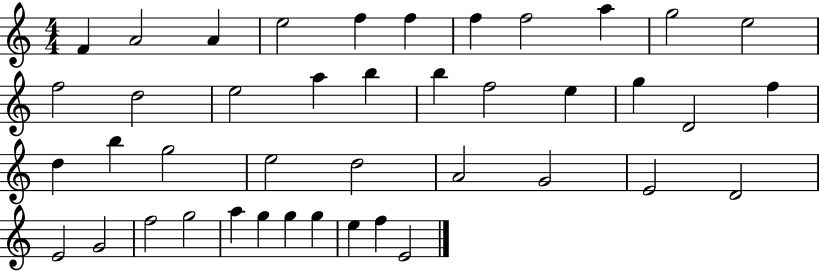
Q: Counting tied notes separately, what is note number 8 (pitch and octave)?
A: F5